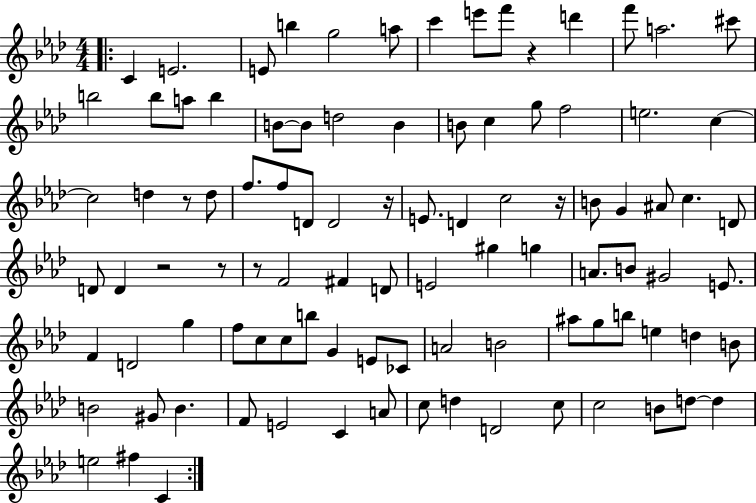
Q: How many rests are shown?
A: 7